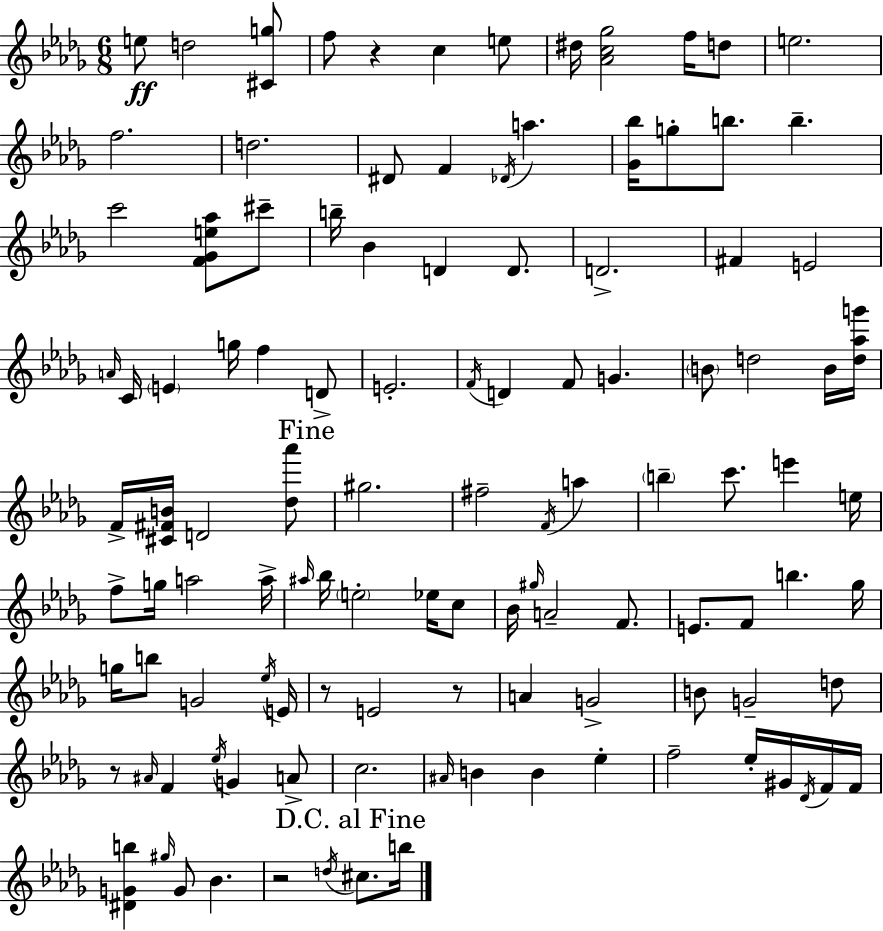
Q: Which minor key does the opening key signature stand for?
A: Bb minor